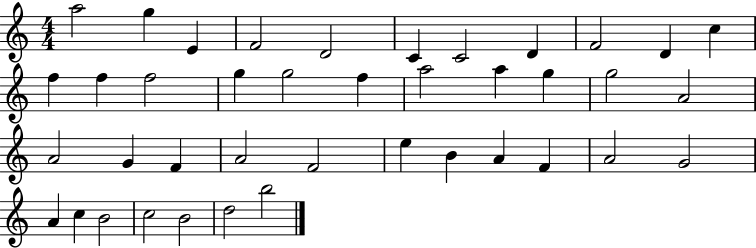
{
  \clef treble
  \numericTimeSignature
  \time 4/4
  \key c \major
  a''2 g''4 e'4 | f'2 d'2 | c'4 c'2 d'4 | f'2 d'4 c''4 | \break f''4 f''4 f''2 | g''4 g''2 f''4 | a''2 a''4 g''4 | g''2 a'2 | \break a'2 g'4 f'4 | a'2 f'2 | e''4 b'4 a'4 f'4 | a'2 g'2 | \break a'4 c''4 b'2 | c''2 b'2 | d''2 b''2 | \bar "|."
}